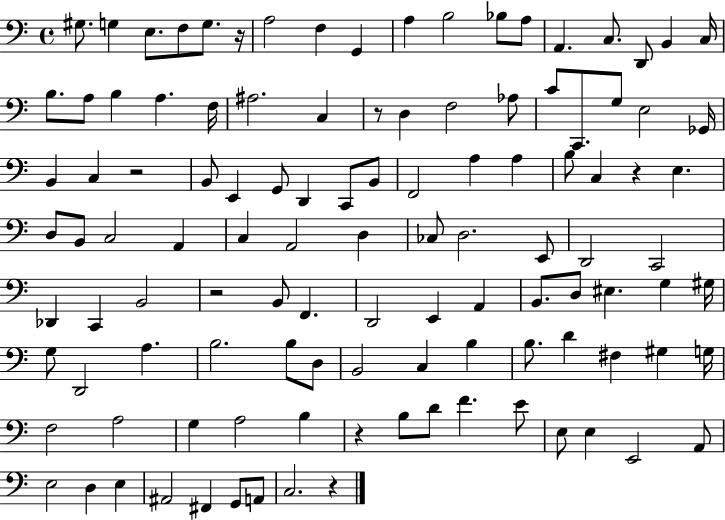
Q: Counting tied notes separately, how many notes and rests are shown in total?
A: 113